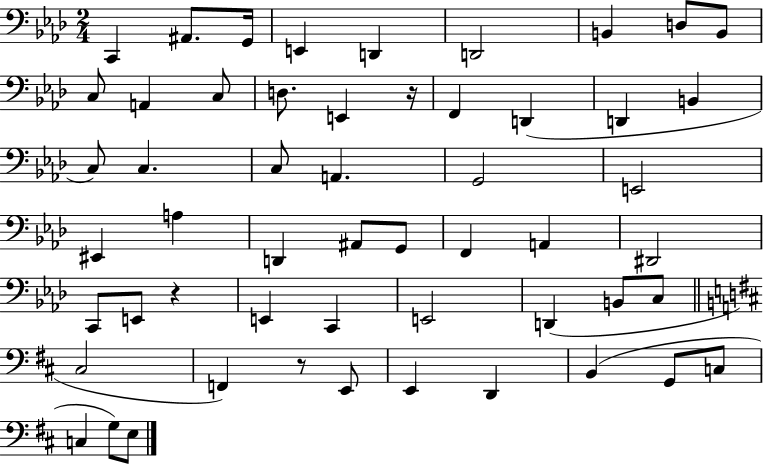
C2/q A#2/e. G2/s E2/q D2/q D2/h B2/q D3/e B2/e C3/e A2/q C3/e D3/e. E2/q R/s F2/q D2/q D2/q B2/q C3/e C3/q. C3/e A2/q. G2/h E2/h E#2/q A3/q D2/q A#2/e G2/e F2/q A2/q D#2/h C2/e E2/e R/q E2/q C2/q E2/h D2/q B2/e C3/e C#3/h F2/q R/e E2/e E2/q D2/q B2/q G2/e C3/e C3/q G3/e E3/e